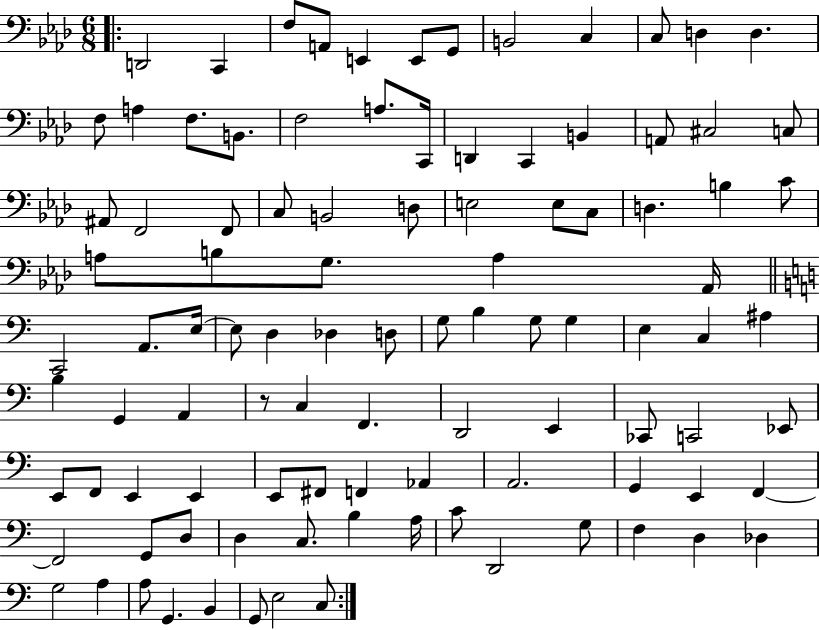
X:1
T:
M:6/8
L:1/8
K:Ab clef=bass
|: =D,,4 C,,2 | F, =A,, =E,,2 =E,, G,, | =B,,4 C,2 | C, =D,2 =D,3 |
F, =A,2 F,3/2 =B,,3/2 | F,4 =A,3/2 C,,/2 | =D,,2 C,,2 =B,,2 | =A,, ^C,4 =C, |
^A,, F,,4 F,, | C, =B,,4 =D, | =E,4 =E, C, | =D,3 =B,2 C |
=A, =B, G,3/2 =A,2 _A,,/2 ||
K:Am clef=bass
C,,4 A,,3/2 E,/2- | E, D,2 _D,2 =D, | G, B,2 G, G,2 | E,2 C,2 ^A,2 |
B,2 G,,2 A,,2 | z C,2 F,,3 | D,,4 E,,2 | _C,, =C,,4 _E,, |
E,, F,, E,,2 E,,2 | E,, ^F,, =F,,2 _A,,2 | A,,6 | G,,2 E,,2 F,,2- |
F,,4 G,, D, | D,2 C,3/2 B,2 A,/2 | C D,,4 G, | F,2 D,2 _D,2 |
G,4 A,2 | A, G,,3 B,,2 | G,, E,4 C, :|